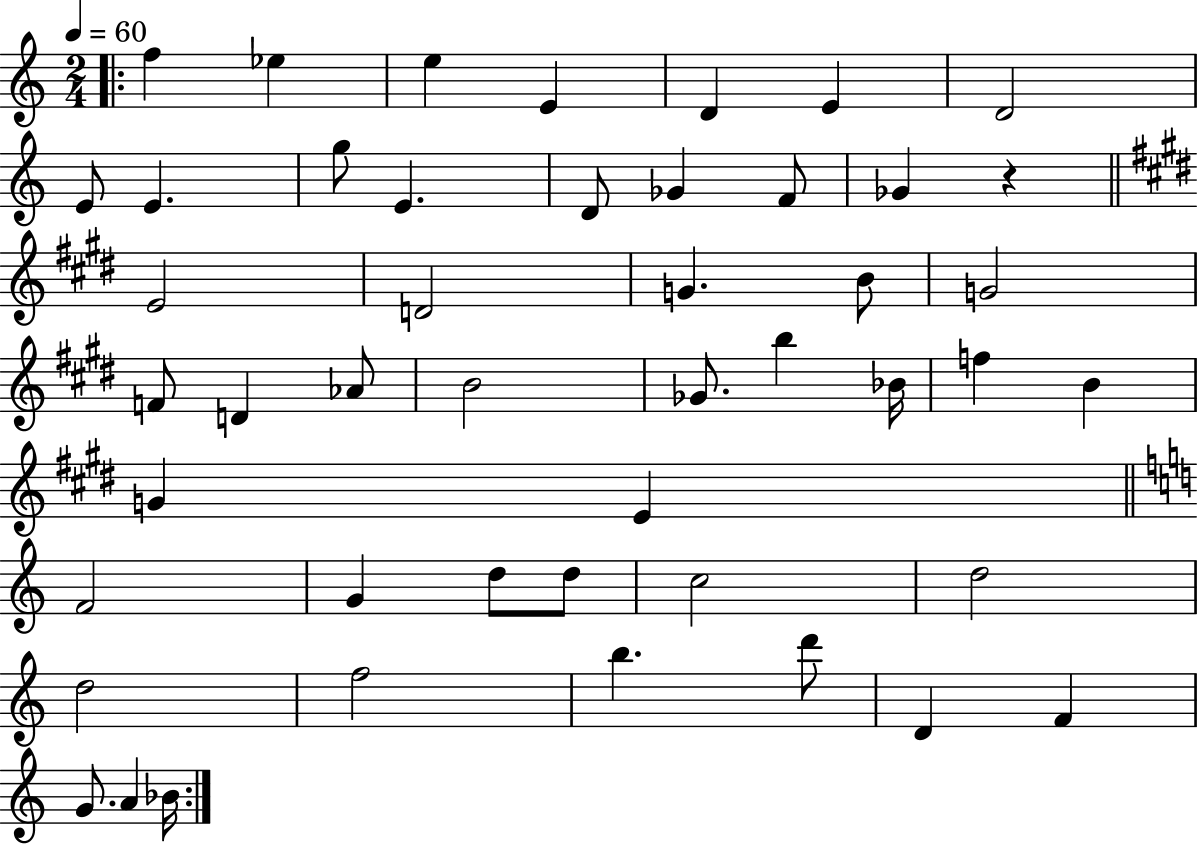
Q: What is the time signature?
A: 2/4